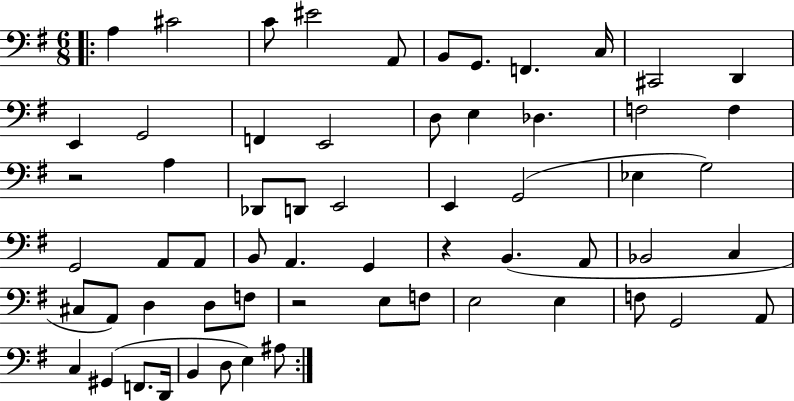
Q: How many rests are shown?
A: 3